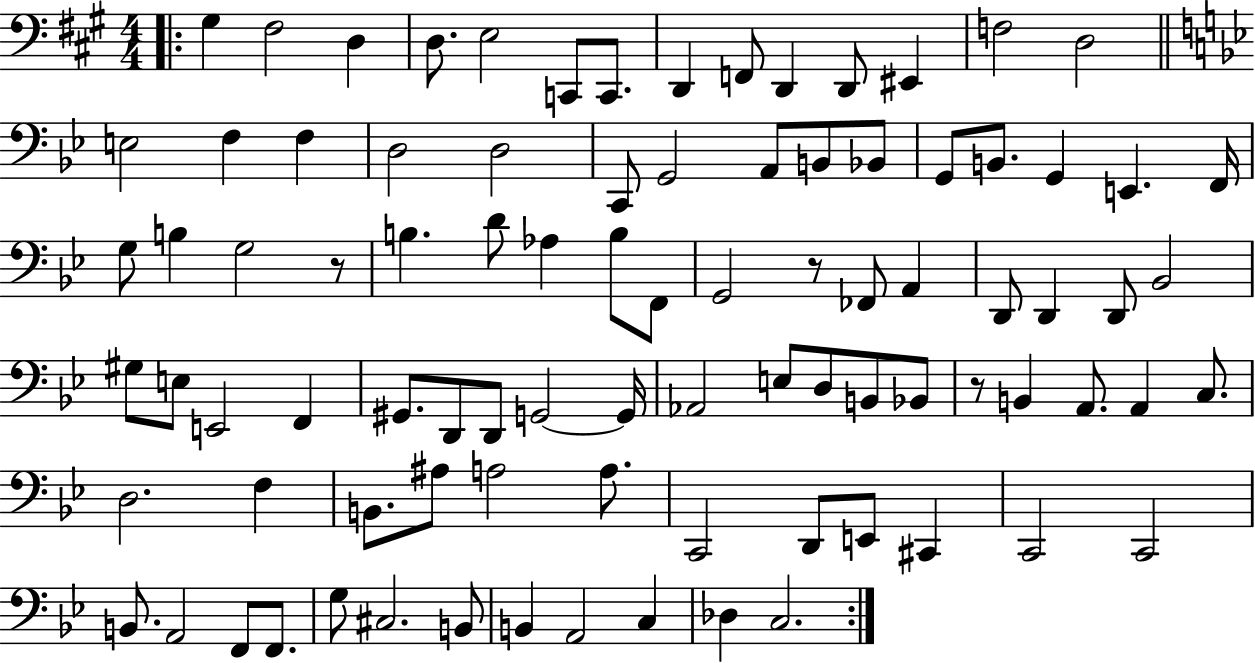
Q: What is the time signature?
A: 4/4